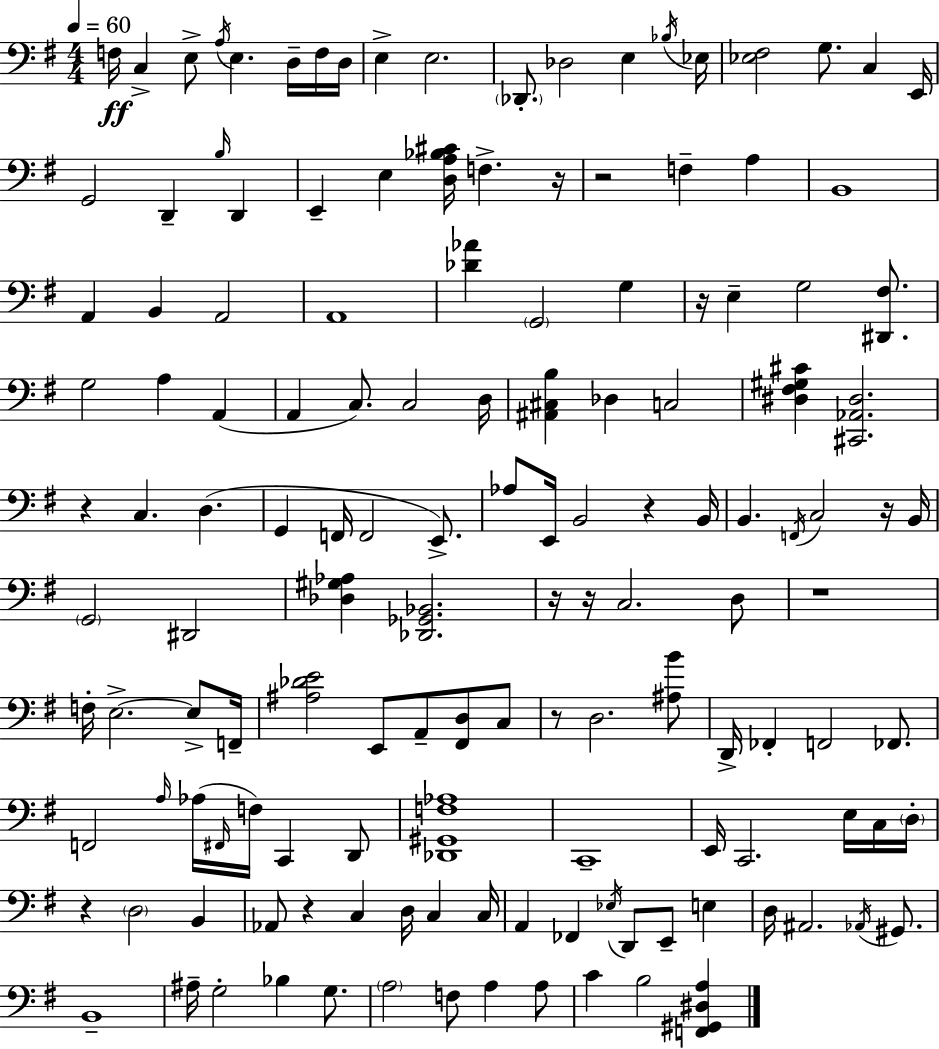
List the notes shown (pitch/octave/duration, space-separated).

F3/s C3/q E3/e {A3/s} E3/q. D3/s F3/s D3/s E3/q E3/h. Db2/e. Db3/h E3/q {Bb3/s} Eb3/s [Eb3,F#3]/h G3/e. C3/q E2/s G2/h D2/q {B3/s} D2/q E2/q E3/q [D3,A3,Bb3,C#4]/s F3/q. R/s R/h F3/q A3/q B2/w A2/q B2/q A2/h A2/w [Db4,Ab4]/q G2/h G3/q R/s E3/q G3/h [D#2,F#3]/e. G3/h A3/q A2/q A2/q C3/e. C3/h D3/s [A#2,C#3,B3]/q Db3/q C3/h [D#3,F#3,G#3,C#4]/q [C#2,Ab2,D#3]/h. R/q C3/q. D3/q. G2/q F2/s F2/h E2/e. Ab3/e E2/s B2/h R/q B2/s B2/q. {F2/s} C3/h R/s B2/s G2/h D#2/h [Db3,G#3,Ab3]/q [Db2,Gb2,Bb2]/h. R/s R/s C3/h. D3/e R/w F3/s E3/h. E3/e F2/s [A#3,Db4,E4]/h E2/e A2/e [F#2,D3]/e C3/e R/e D3/h. [A#3,B4]/e D2/s Fb2/q F2/h Fb2/e. F2/h {A3/s} Ab3/s {F#2/s} F3/s C2/q D2/e [Db2,G#2,F3,Ab3]/w C2/w E2/s C2/h. E3/s C3/s D3/s R/q D3/h B2/q Ab2/e R/q C3/q D3/s C3/q C3/s A2/q Fb2/q {Eb3/s} D2/e E2/e E3/q D3/s A#2/h. {Ab2/s} G#2/e. B2/w A#3/s G3/h Bb3/q G3/e. A3/h F3/e A3/q A3/e C4/q B3/h [F2,G#2,D#3,A3]/q